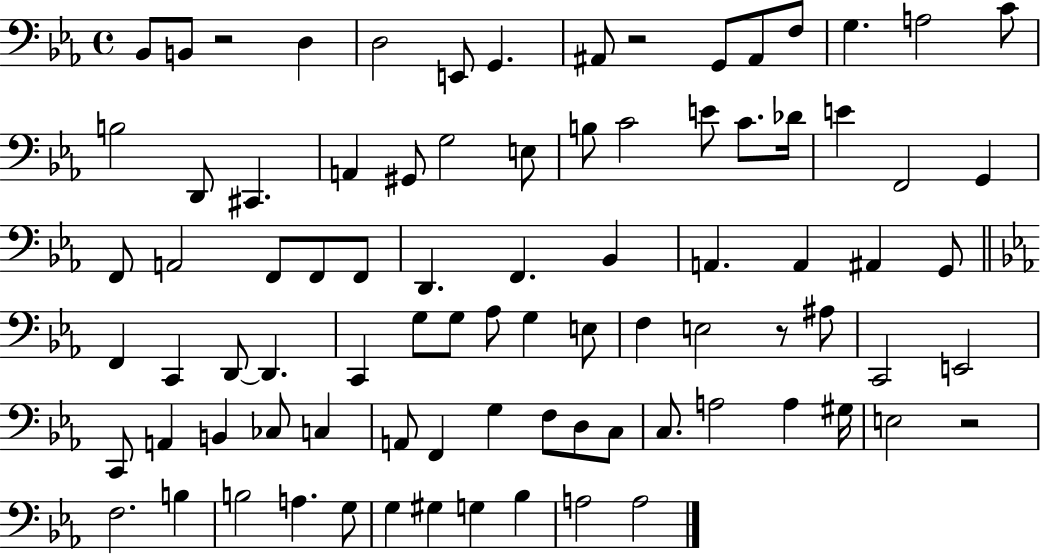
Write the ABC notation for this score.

X:1
T:
M:C
L:1/8
K:Eb clef=bass
B,, =B,, z4 D,2 | D,4 =E,, G,,3 | ^A,, z4 G,, ^A,, F, | G,3 =A,4 C |
=B,4 D,, ^C,,3 | =A,,2 ^G,, =G,4 =E, | =B, C4 =E C3/2 _D/2 | =E2 F,,4 G,,2 |
F,, =A,,4 F,, F,, F,, | D,,3 F,,3 B,,2 | =A,,3 =A,,2 ^A,,2 G,, ||
K:Cm clef=bass
F,,2 C,,2 D,,- D,,3 | C,,2 G, G, A, G,2 =E, | F,2 =E,4 z ^A, | C,,4 =E,,4 |
C,, =A,,2 =B,,2 _C, =C,2 | =A,, F,,2 G,2 F, D, C, | C,3/2 =A,4 =A,2 ^G,/2 | =E,4 z4 |
F,6 =B,2 | =B,4 =A,3 G, | G,2 ^G,2 =G,2 B,2 | =A,4 =A,4 |]